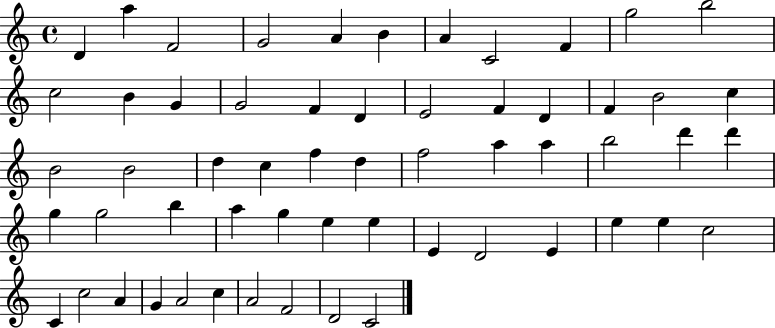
X:1
T:
M:C
L:1/8
K:C
D2 a2 F4 | G4 A2 B2 | A2 C4 F2 | g4 b4 |
c4 B2 G2 | G4 F2 D2 | E4 F2 D2 | F2 B4 c2 |
B4 B4 | d2 c2 f2 d2 | f4 a2 a2 | b4 d'2 d'2 |
g2 g4 b2 | a2 g2 e2 e2 | E2 D4 E2 | e2 e2 c4 |
C2 c4 A2 | G2 A4 c2 | A4 F4 | D4 C4 |]